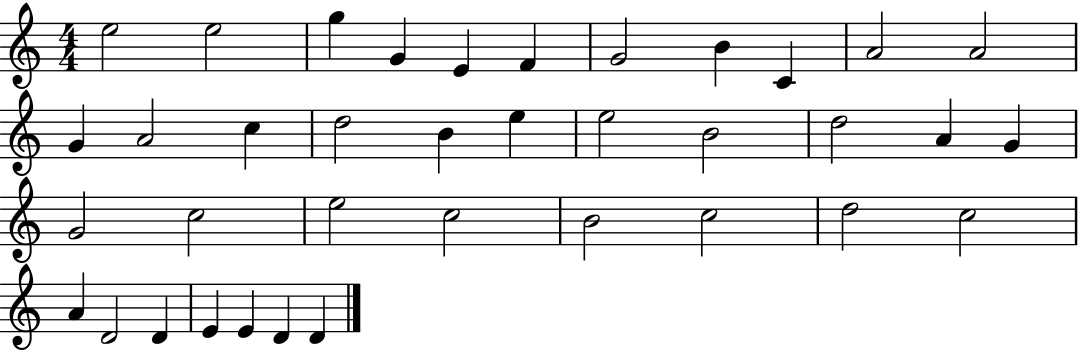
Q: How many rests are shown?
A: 0